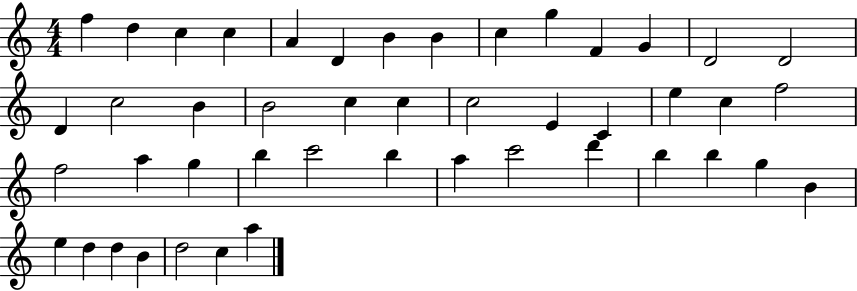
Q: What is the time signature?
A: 4/4